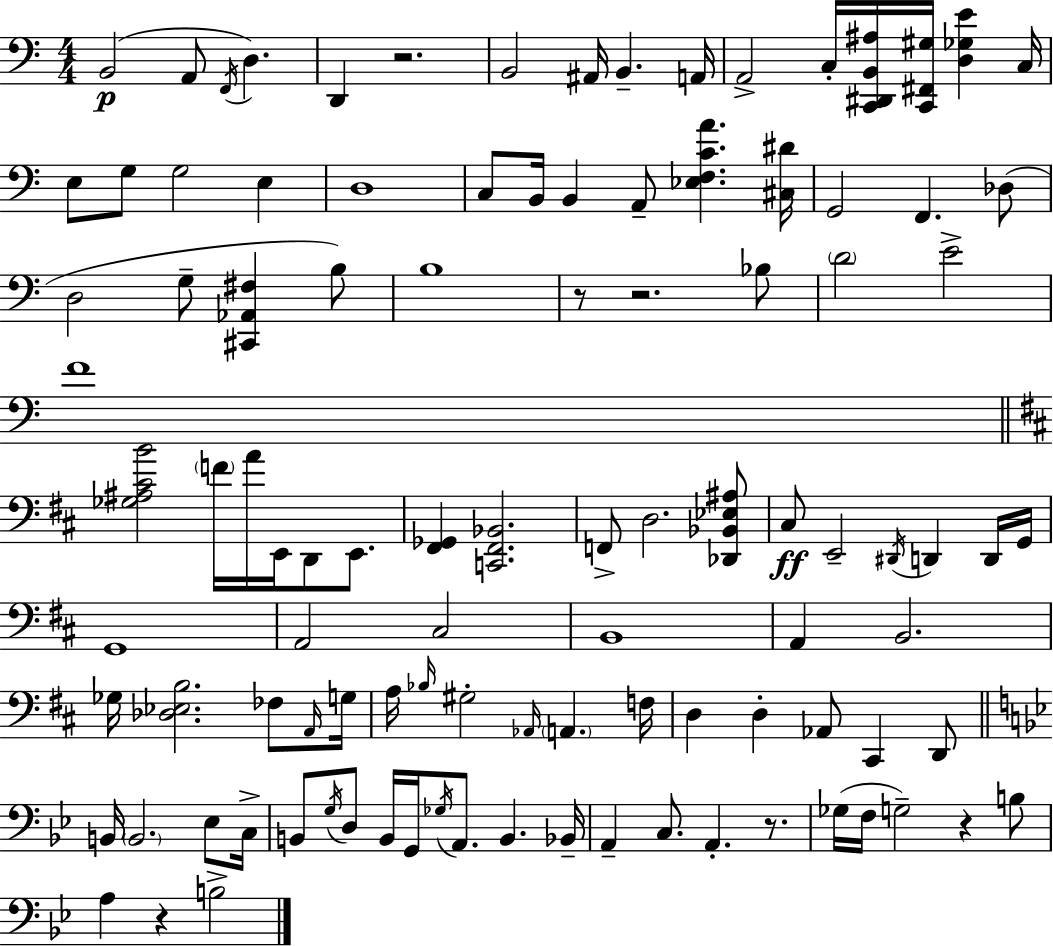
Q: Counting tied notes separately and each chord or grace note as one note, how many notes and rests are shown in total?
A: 105